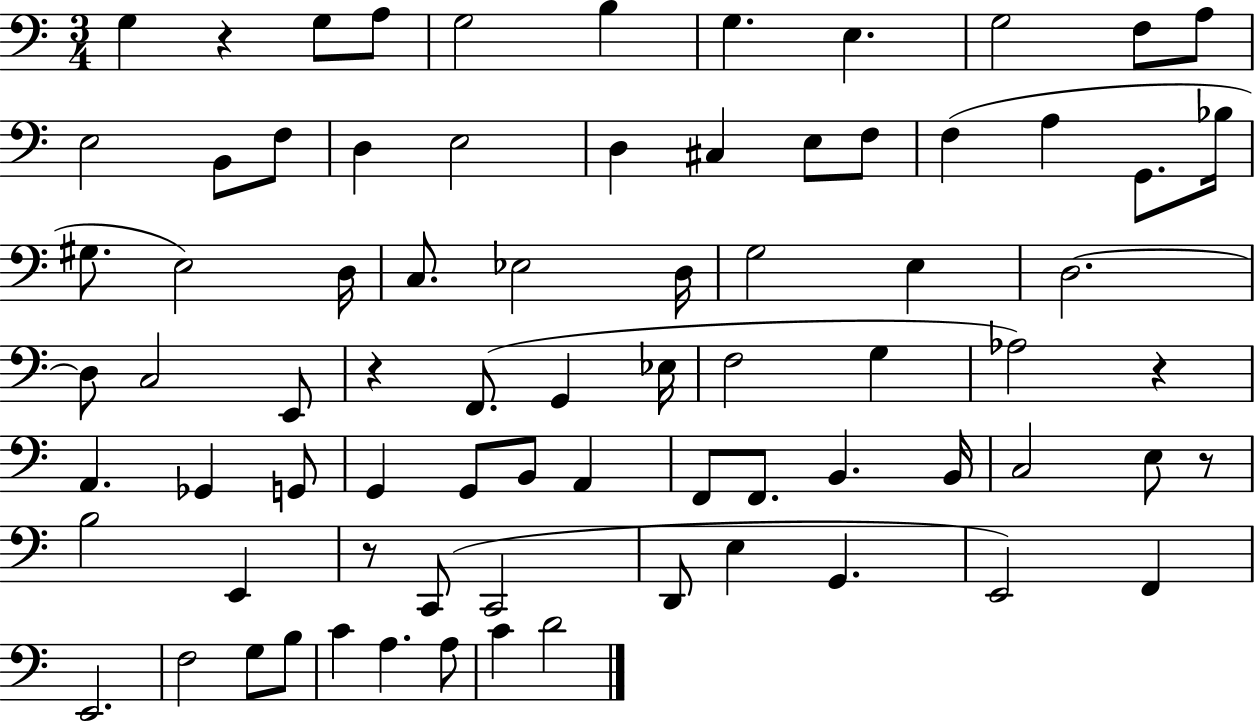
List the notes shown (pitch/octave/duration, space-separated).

G3/q R/q G3/e A3/e G3/h B3/q G3/q. E3/q. G3/h F3/e A3/e E3/h B2/e F3/e D3/q E3/h D3/q C#3/q E3/e F3/e F3/q A3/q G2/e. Bb3/s G#3/e. E3/h D3/s C3/e. Eb3/h D3/s G3/h E3/q D3/h. D3/e C3/h E2/e R/q F2/e. G2/q Eb3/s F3/h G3/q Ab3/h R/q A2/q. Gb2/q G2/e G2/q G2/e B2/e A2/q F2/e F2/e. B2/q. B2/s C3/h E3/e R/e B3/h E2/q R/e C2/e C2/h D2/e E3/q G2/q. E2/h F2/q E2/h. F3/h G3/e B3/e C4/q A3/q. A3/e C4/q D4/h